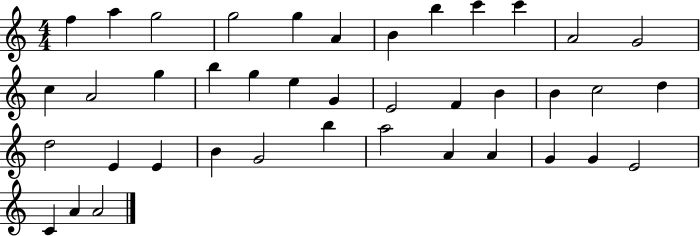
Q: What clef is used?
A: treble